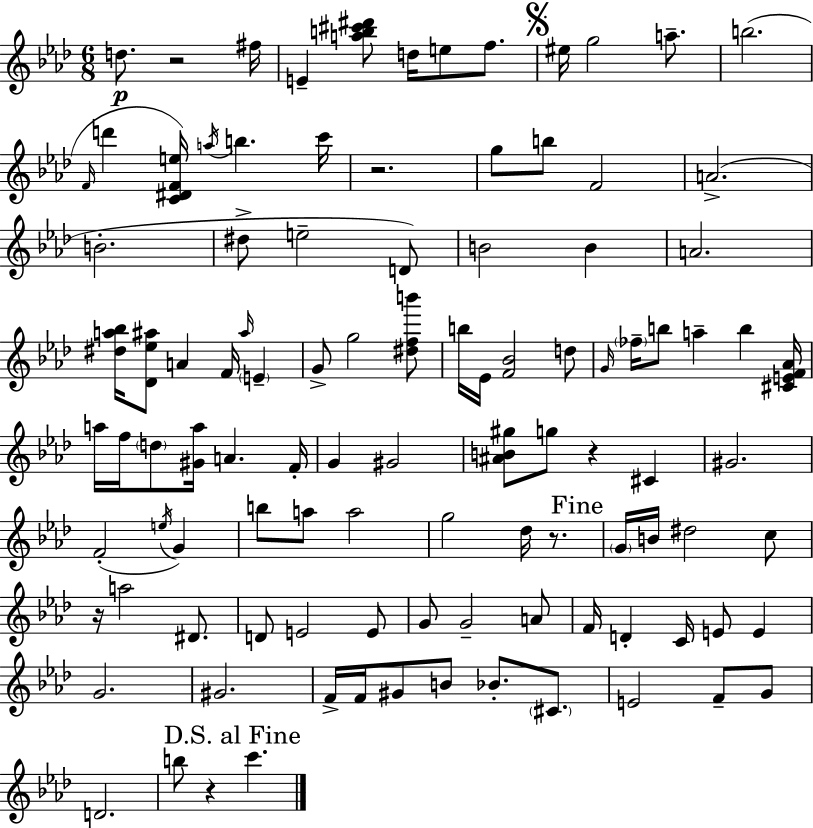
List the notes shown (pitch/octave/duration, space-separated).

D5/e. R/h F#5/s E4/q [A5,B5,C#6,D#6]/e D5/s E5/e F5/e. E#5/s G5/h A5/e. B5/h. {F4/s} D6/q [C4,D#4,F4,E5]/s {A5/s} B5/q. C6/s R/h. G5/e B5/e F4/h A4/h. B4/h. D#5/e E5/h D4/e B4/h B4/q A4/h. [D#5,A5,Bb5]/s [Db4,Eb5,A#5]/e A4/q F4/s {A#5/s} E4/q G4/e G5/h [D#5,F5,B6]/e B5/s Eb4/s [F4,Bb4]/h D5/e {G4/s} Fb5/s B5/e A5/q B5/q [C#4,E4,F4,Ab4]/s A5/s F5/s D5/e [G#4,A5]/s A4/q. F4/s G4/q G#4/h [A#4,B4,G#5]/e G5/e R/q C#4/q G#4/h. F4/h {E5/s} G4/q B5/e A5/e A5/h G5/h Db5/s R/e. G4/s B4/s D#5/h C5/e R/s A5/h D#4/e. D4/e E4/h E4/e G4/e G4/h A4/e F4/s D4/q C4/s E4/e E4/q G4/h. G#4/h. F4/s F4/s G#4/e B4/e Bb4/e. C#4/e. E4/h F4/e G4/e D4/h. B5/e R/q C6/q.